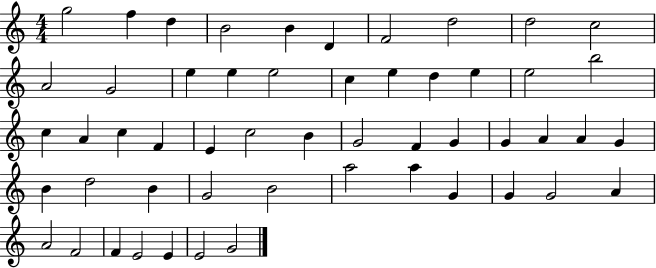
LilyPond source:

{
  \clef treble
  \numericTimeSignature
  \time 4/4
  \key c \major
  g''2 f''4 d''4 | b'2 b'4 d'4 | f'2 d''2 | d''2 c''2 | \break a'2 g'2 | e''4 e''4 e''2 | c''4 e''4 d''4 e''4 | e''2 b''2 | \break c''4 a'4 c''4 f'4 | e'4 c''2 b'4 | g'2 f'4 g'4 | g'4 a'4 a'4 g'4 | \break b'4 d''2 b'4 | g'2 b'2 | a''2 a''4 g'4 | g'4 g'2 a'4 | \break a'2 f'2 | f'4 e'2 e'4 | e'2 g'2 | \bar "|."
}